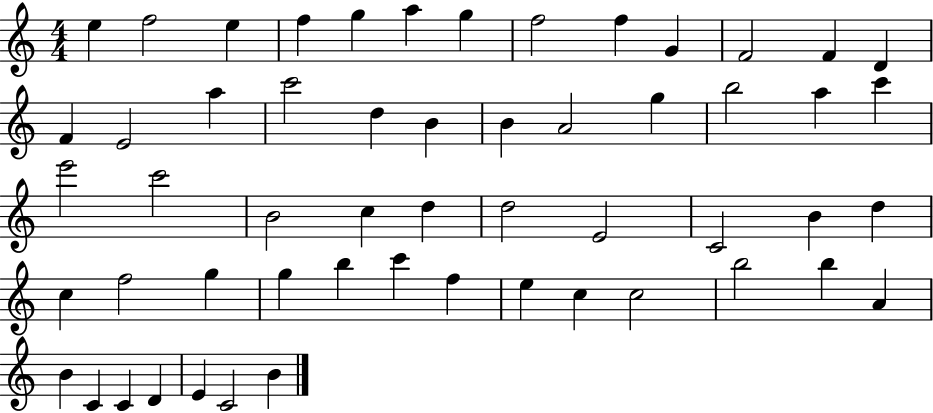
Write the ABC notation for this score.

X:1
T:
M:4/4
L:1/8
K:C
e2 f4 e2 | f2 g2 a2 g2 | f4 f2 G2 | F4 F2 D2 |
F2 E4 a2 | c'4 d2 B2 | B2 A4 g2 | b4 a2 c'2 |
e'4 c'4 | B4 c2 d2 | d4 E4 | C4 B2 d2 |
c2 f4 g2 | g2 b2 c'2 f2 | e2 c2 c4 | b4 b2 A2 |
B2 C2 C2 D2 | E2 C4 B2 |]